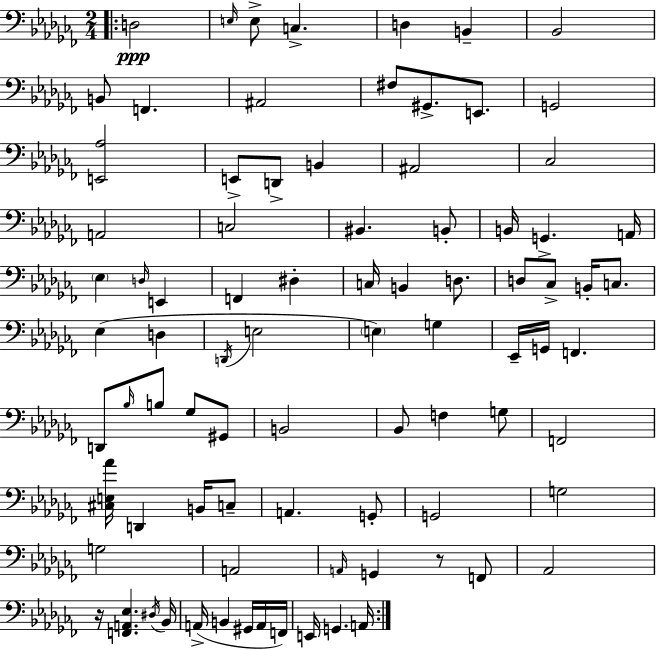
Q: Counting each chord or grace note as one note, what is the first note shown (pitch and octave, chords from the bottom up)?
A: D3